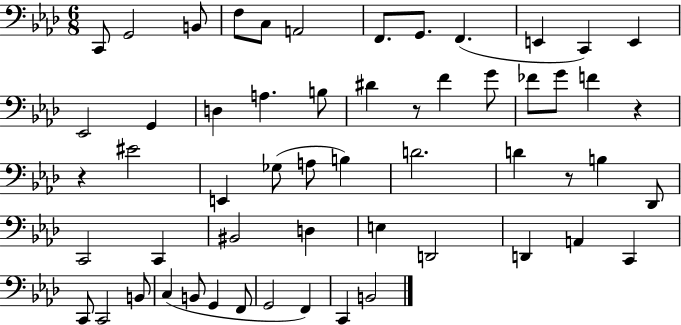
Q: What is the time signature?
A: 6/8